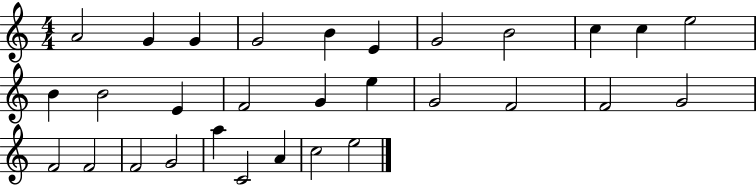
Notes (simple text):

A4/h G4/q G4/q G4/h B4/q E4/q G4/h B4/h C5/q C5/q E5/h B4/q B4/h E4/q F4/h G4/q E5/q G4/h F4/h F4/h G4/h F4/h F4/h F4/h G4/h A5/q C4/h A4/q C5/h E5/h